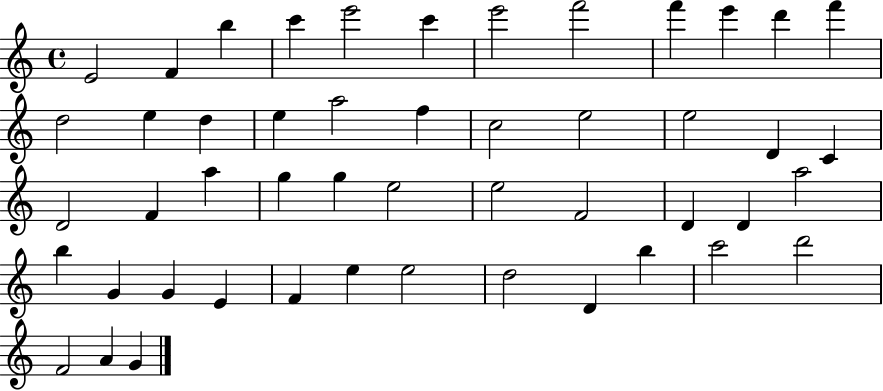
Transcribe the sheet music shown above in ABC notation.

X:1
T:
M:C
L:1/8
K:C
E4 F2 b2 | c'2 e'4 c'2 | e'4 f'4 | f'2 e'2 d'2 f'2 |
d4 e2 d2 | e2 a4 f2 | c4 e4 | e4 D2 C2 |
D4 F2 a2 | g2 g2 e4 | e4 F4 | D2 D2 a4 |
b2 G2 G2 E2 | F2 e2 e4 | d4 D2 b2 | c'4 d'4 |
F4 A2 G2 |]